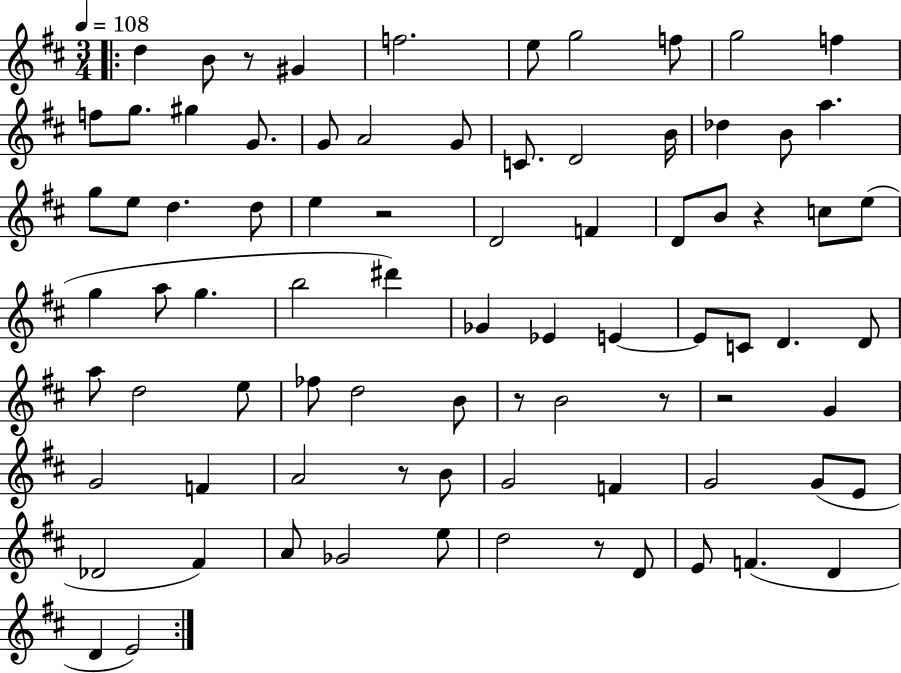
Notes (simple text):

D5/q B4/e R/e G#4/q F5/h. E5/e G5/h F5/e G5/h F5/q F5/e G5/e. G#5/q G4/e. G4/e A4/h G4/e C4/e. D4/h B4/s Db5/q B4/e A5/q. G5/e E5/e D5/q. D5/e E5/q R/h D4/h F4/q D4/e B4/e R/q C5/e E5/e G5/q A5/e G5/q. B5/h D#6/q Gb4/q Eb4/q E4/q E4/e C4/e D4/q. D4/e A5/e D5/h E5/e Fb5/e D5/h B4/e R/e B4/h R/e R/h G4/q G4/h F4/q A4/h R/e B4/e G4/h F4/q G4/h G4/e E4/e Db4/h F#4/q A4/e Gb4/h E5/e D5/h R/e D4/e E4/e F4/q. D4/q D4/q E4/h